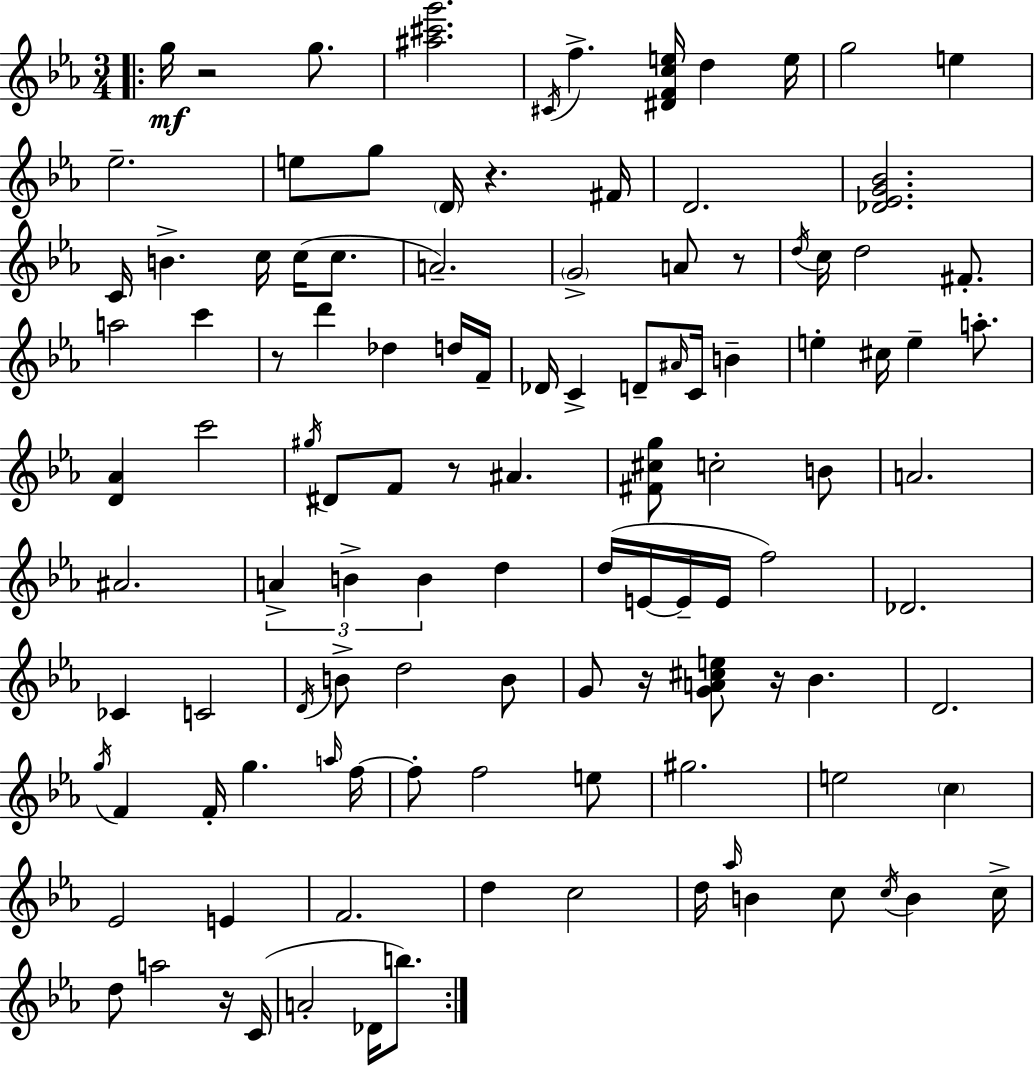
G5/s R/h G5/e. [A#5,C#6,G6]/h. {C#4/s} F5/q. [D#4,F4,C5,E5]/s D5/q E5/s G5/h E5/q Eb5/h. E5/e G5/e D4/s R/q. F#4/s D4/h. [Db4,Eb4,G4,Bb4]/h. C4/s B4/q. C5/s C5/s C5/e. A4/h. G4/h A4/e R/e {D5/s} C5/s D5/h F#4/e. A5/h C6/q R/e D6/q Db5/q D5/s F4/s Db4/s C4/q D4/e {A#4/s} C4/s B4/q E5/q C#5/s E5/q A5/e. [D4,Ab4]/q C6/h {G#5/s} D#4/e F4/e R/e A#4/q. [F#4,C#5,G5]/e C5/h B4/e A4/h. A#4/h. 3(A4/q B4/q B4/q) D5/q D5/s E4/s E4/s E4/s F5/h Db4/h. Cb4/q C4/h {D4/s} B4/e D5/h B4/e G4/e R/s [G4,A4,C#5,E5]/e R/s Bb4/q. D4/h. {G5/s} F4/q F4/s G5/q. {A5/s} F5/s F5/e F5/h E5/e G#5/h. E5/h C5/q Eb4/h E4/q F4/h. D5/q C5/h D5/s {Ab5/s} B4/q C5/e {C5/s} B4/q C5/s D5/e A5/h R/s C4/s A4/h Db4/s B5/e.